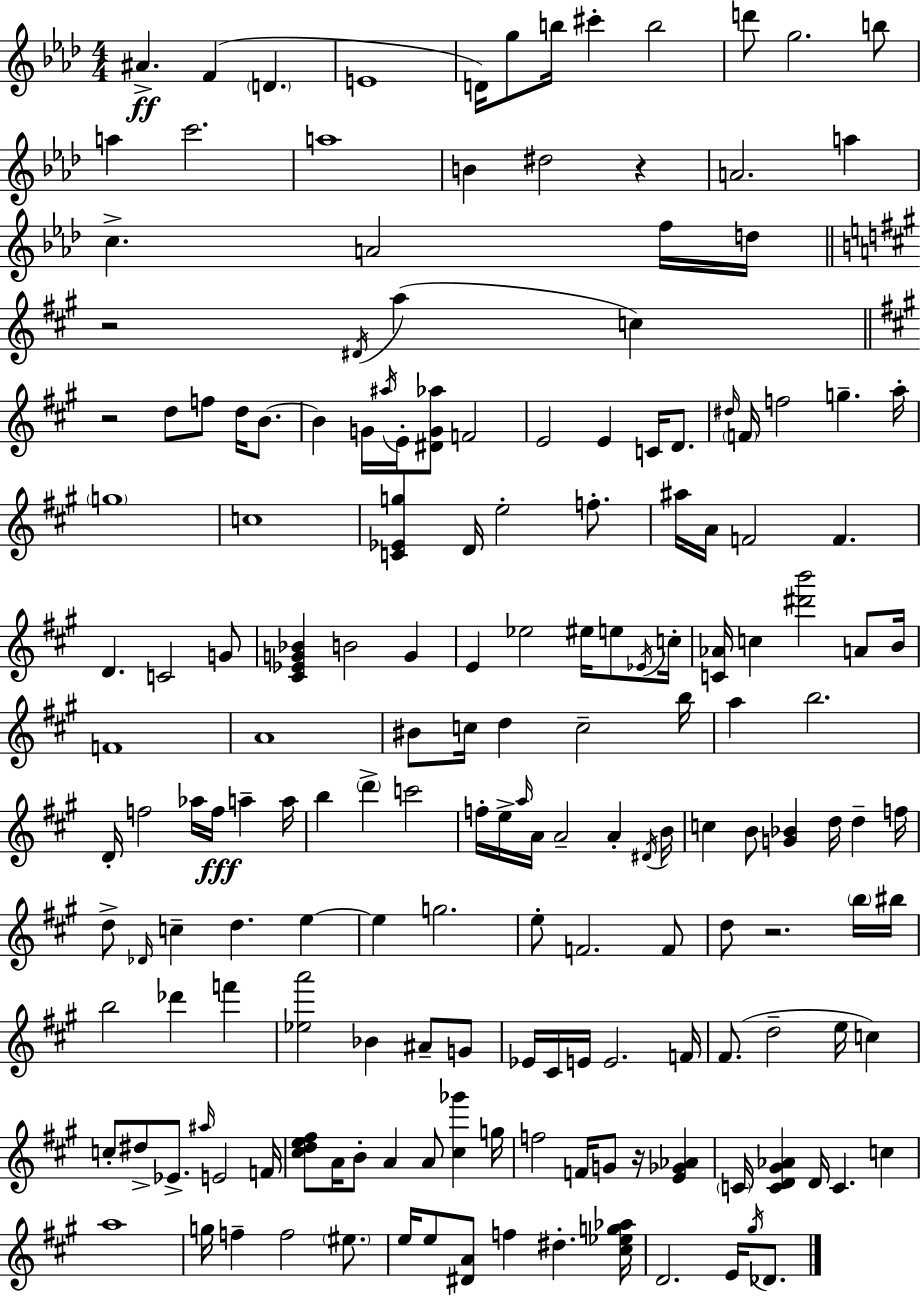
A#4/q. F4/q D4/q. E4/w D4/s G5/e B5/s C#6/q B5/h D6/e G5/h. B5/e A5/q C6/h. A5/w B4/q D#5/h R/q A4/h. A5/q C5/q. A4/h F5/s D5/s R/h {D#4/s} A5/q C5/q R/h D5/e F5/e D5/s B4/e. B4/q G4/s {A#5/s} E4/s [D#4,G4,Ab5]/e F4/h E4/h E4/q C4/s D4/e. {D#5/s} F4/s F5/h G5/q. A5/s G5/w C5/w [C4,Eb4,G5]/q D4/s E5/h F5/e. A#5/s A4/s F4/h F4/q. D4/q. C4/h G4/e [C#4,Eb4,G4,Bb4]/q B4/h G4/q E4/q Eb5/h E#5/s E5/e {Eb4/s} C5/s [C4,Ab4]/s C5/q [D#6,B6]/h A4/e B4/s F4/w A4/w B#4/e C5/s D5/q C5/h B5/s A5/q B5/h. D4/s F5/h Ab5/s F5/s A5/q A5/s B5/q D6/q C6/h F5/s E5/s {A5/s} A4/s A4/h A4/q {D#4/s} B4/s C5/q B4/e [G4,Bb4]/q D5/s D5/q F5/s D5/e {Db4/s} C5/q D5/q. E5/q E5/q G5/h. E5/e F4/h. F4/e D5/e R/h. B5/s B#5/s B5/h Db6/q F6/q [Eb5,A6]/h Bb4/q A#4/e G4/e Eb4/s C#4/s E4/s E4/h. F4/s F#4/e. D5/h E5/s C5/q C5/e D#5/e Eb4/e. {A#5/s} E4/h F4/s [C#5,D5,E5,F#5]/e A4/s B4/e A4/q A4/e [C#5,Gb6]/q G5/s F5/h F4/s G4/e R/s [E4,Gb4,Ab4]/q C4/s [C4,D4,G#4,Ab4]/q D4/s C4/q. C5/q A5/w G5/s F5/q F5/h E#5/e. E5/s E5/e [D#4,A4]/e F5/q D#5/q. [C#5,Eb5,G5,Ab5]/s D4/h. E4/s {G#5/s} Db4/e.